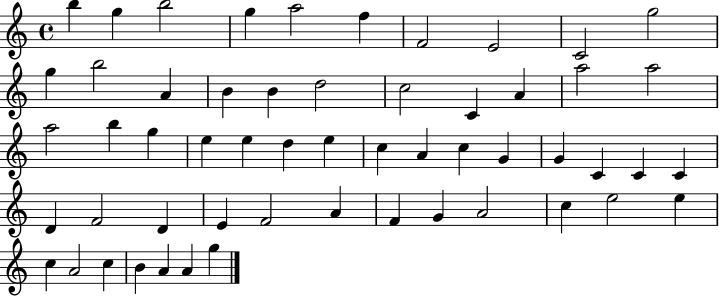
B5/q G5/q B5/h G5/q A5/h F5/q F4/h E4/h C4/h G5/h G5/q B5/h A4/q B4/q B4/q D5/h C5/h C4/q A4/q A5/h A5/h A5/h B5/q G5/q E5/q E5/q D5/q E5/q C5/q A4/q C5/q G4/q G4/q C4/q C4/q C4/q D4/q F4/h D4/q E4/q F4/h A4/q F4/q G4/q A4/h C5/q E5/h E5/q C5/q A4/h C5/q B4/q A4/q A4/q G5/q